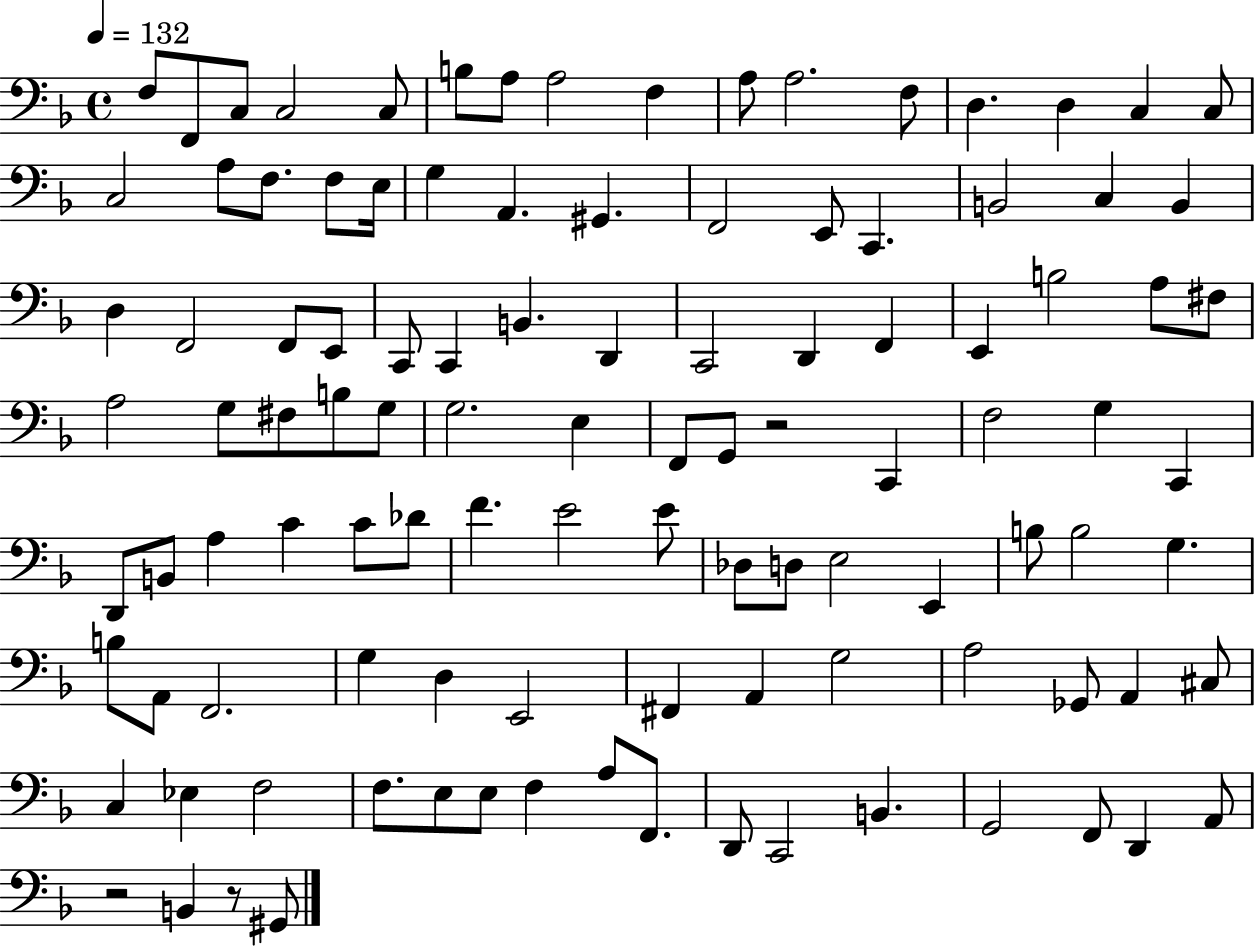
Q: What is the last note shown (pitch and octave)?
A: G#2